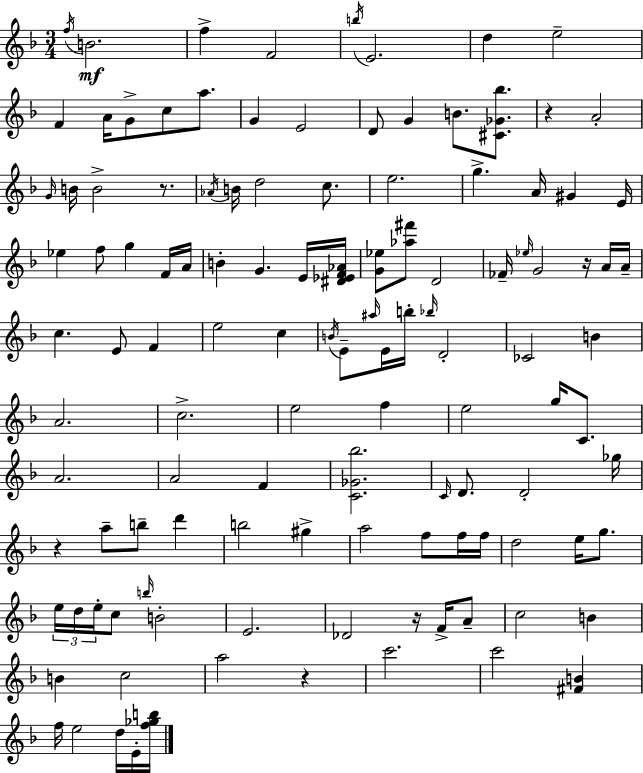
X:1
T:
M:3/4
L:1/8
K:Dm
{/f/2} !mf!=B6 | !accent!f2 F4 | {/=b/2} E6 | d2 !tenuto!e4 |
F2 A/2 !accent!G c a3/2 | G2 E4 | D G2 =B3/2 [^C_G_b]3/2 | z2 .A4 |
{G/2} =B/2 !accent!=B4 z3/2 | {/_A/2} =B/2 d4 c3/2 | e6 | !accent!g3 A/2 ^G2 E/2 |
_e2 f g2 F/2 A/2 | .=B2 G3 E/2 [^D_EF_A]/2 | [G_e] [_a^f'] D4 | !tenuto!_F/2 {_e/2} G4 z/2 A/2 !tenuto!A/2 |
c3 E F2 | e4 c2 | {/=B/2} !tenuto!E {^a/2} E/2 .=b/2 {_b/2} .D4 | _C4 =B2 |
A6 | !accent!c6 | e4 f2 | e4 g/2 C3/2 |
A6 | A4 F2 | [C_Gb]6 | {C/2} D3/2 .D4 _g/2 |
z2 !tenuto!a !tenuto!=b d'2 | =b4 !accent!^g2 | a4 f f/2 f/2 | d4 e/2 g3/2 |
(3e/2 d/2 .e/2 c {=b/2} .=B4 | E6 | _D4 z/2 !accent!F/2 !tenuto!A | c4 =B2 |
=B2 c4 | a4 z2 | c'6 | c'4 [^F=B]2 |
f/2 e4 d/2 .E/2 [f_g=b]/2 |]